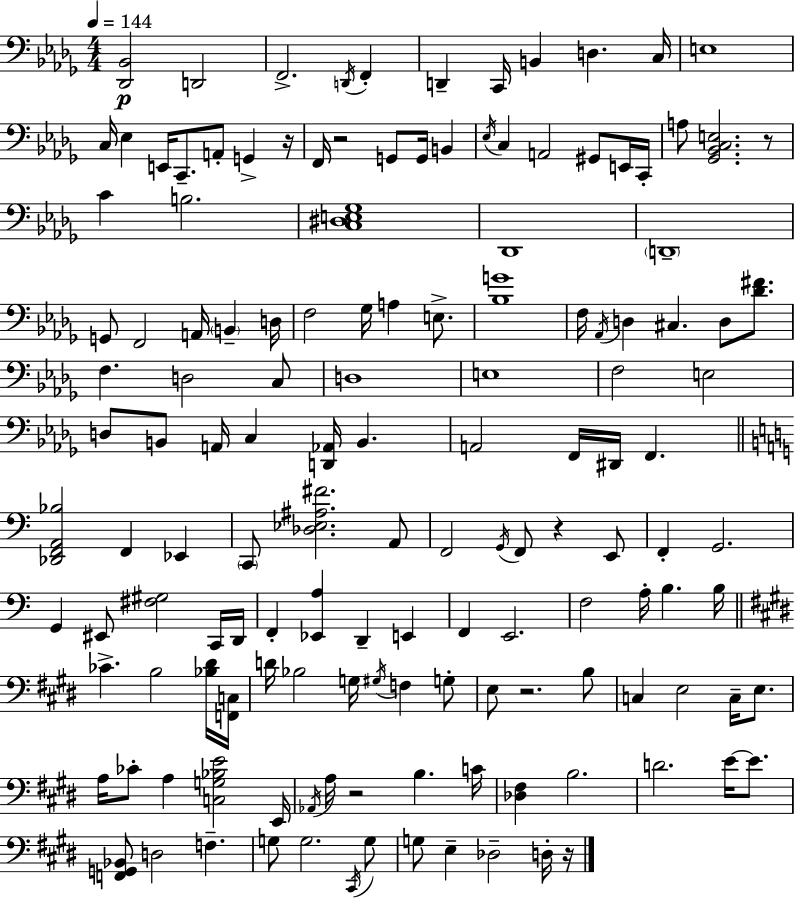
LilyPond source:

{
  \clef bass
  \numericTimeSignature
  \time 4/4
  \key bes \minor
  \tempo 4 = 144
  <des, bes,>2\p d,2 | f,2.-> \acciaccatura { d,16 } f,4-. | d,4-- c,16 b,4 d4. c16 | e1 | \break c16 ees4 e,16 c,8.-- a,8-. g,4-> r16 | f,16 r2 g,8 g,16 b,4 | \acciaccatura { ees16 } c4 a,2 gis,8 e,16 c,16-. | a8 <ges, bes, c e>2. r8 | \break c'4 b2. | <c dis e ges>1 | des,1 | \parenthesize d,1-- | \break g,8 f,2 a,16 \parenthesize b,4-- d16 | f2 ges16 a4 e8.-> | <bes g'>1 | f16 \acciaccatura { aes,16 } d4 cis4. d8 <des' fis'>8. | \break f4. d2 c8 | d1 | e1 | f2 e2 | \break d8 b,8 a,16 c4 <d, aes,>16 b,4. | a,2 f,16 dis,16 f,4. | \bar "||" \break \key c \major <des, f, a, bes>2 f,4 ees,4 | \parenthesize c,8 <des ees ais fis'>2. a,8 | f,2 \acciaccatura { g,16 } f,8 r4 e,8 | f,4-. g,2. | \break g,4 eis,8 <fis gis>2 c,16 d,16 | f,4-. <ees, a>4 d,4-- e,4 | f,4 e,2. | f2 a16-. b4. b16 | \break \bar "||" \break \key e \major ces'4.-> b2 <bes dis'>16 <f, c>16 | d'16 bes2 g16 \acciaccatura { gis16 } f4 g8-. | e8 r2. b8 | c4 e2 c16-- e8. | \break a16 ces'8-. a4 <c g bes e'>2 e,16 | \acciaccatura { aes,16 } a16 r2 b4. c'16 | <des fis>4 b2. | d'2. e'16~ e'8. | \break <f, g, bes,>8 d2 f4.-- | g8 g2. \acciaccatura { cis,16 } g8 | g8 e4-- des2-- d16-. r16 | \bar "|."
}